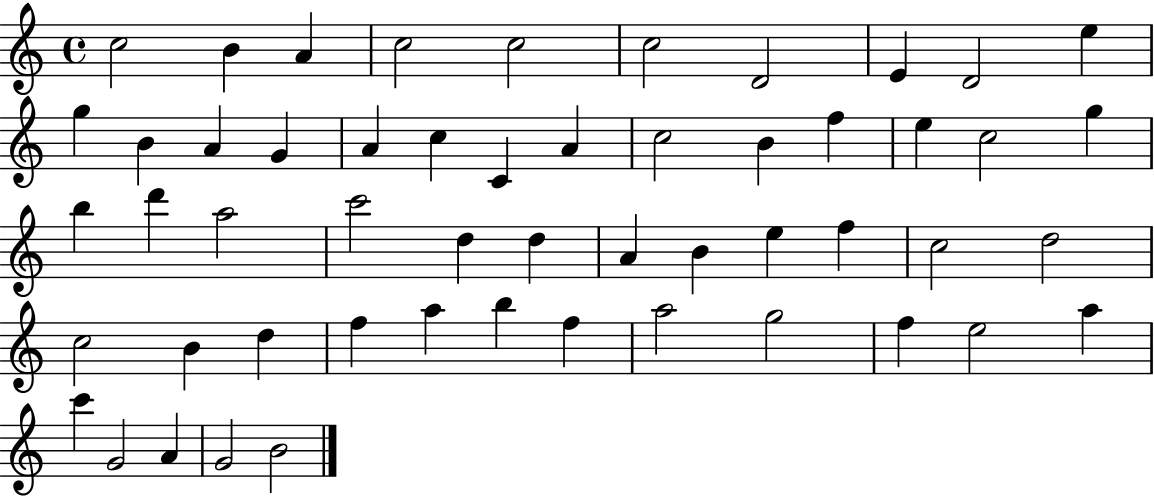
{
  \clef treble
  \time 4/4
  \defaultTimeSignature
  \key c \major
  c''2 b'4 a'4 | c''2 c''2 | c''2 d'2 | e'4 d'2 e''4 | \break g''4 b'4 a'4 g'4 | a'4 c''4 c'4 a'4 | c''2 b'4 f''4 | e''4 c''2 g''4 | \break b''4 d'''4 a''2 | c'''2 d''4 d''4 | a'4 b'4 e''4 f''4 | c''2 d''2 | \break c''2 b'4 d''4 | f''4 a''4 b''4 f''4 | a''2 g''2 | f''4 e''2 a''4 | \break c'''4 g'2 a'4 | g'2 b'2 | \bar "|."
}